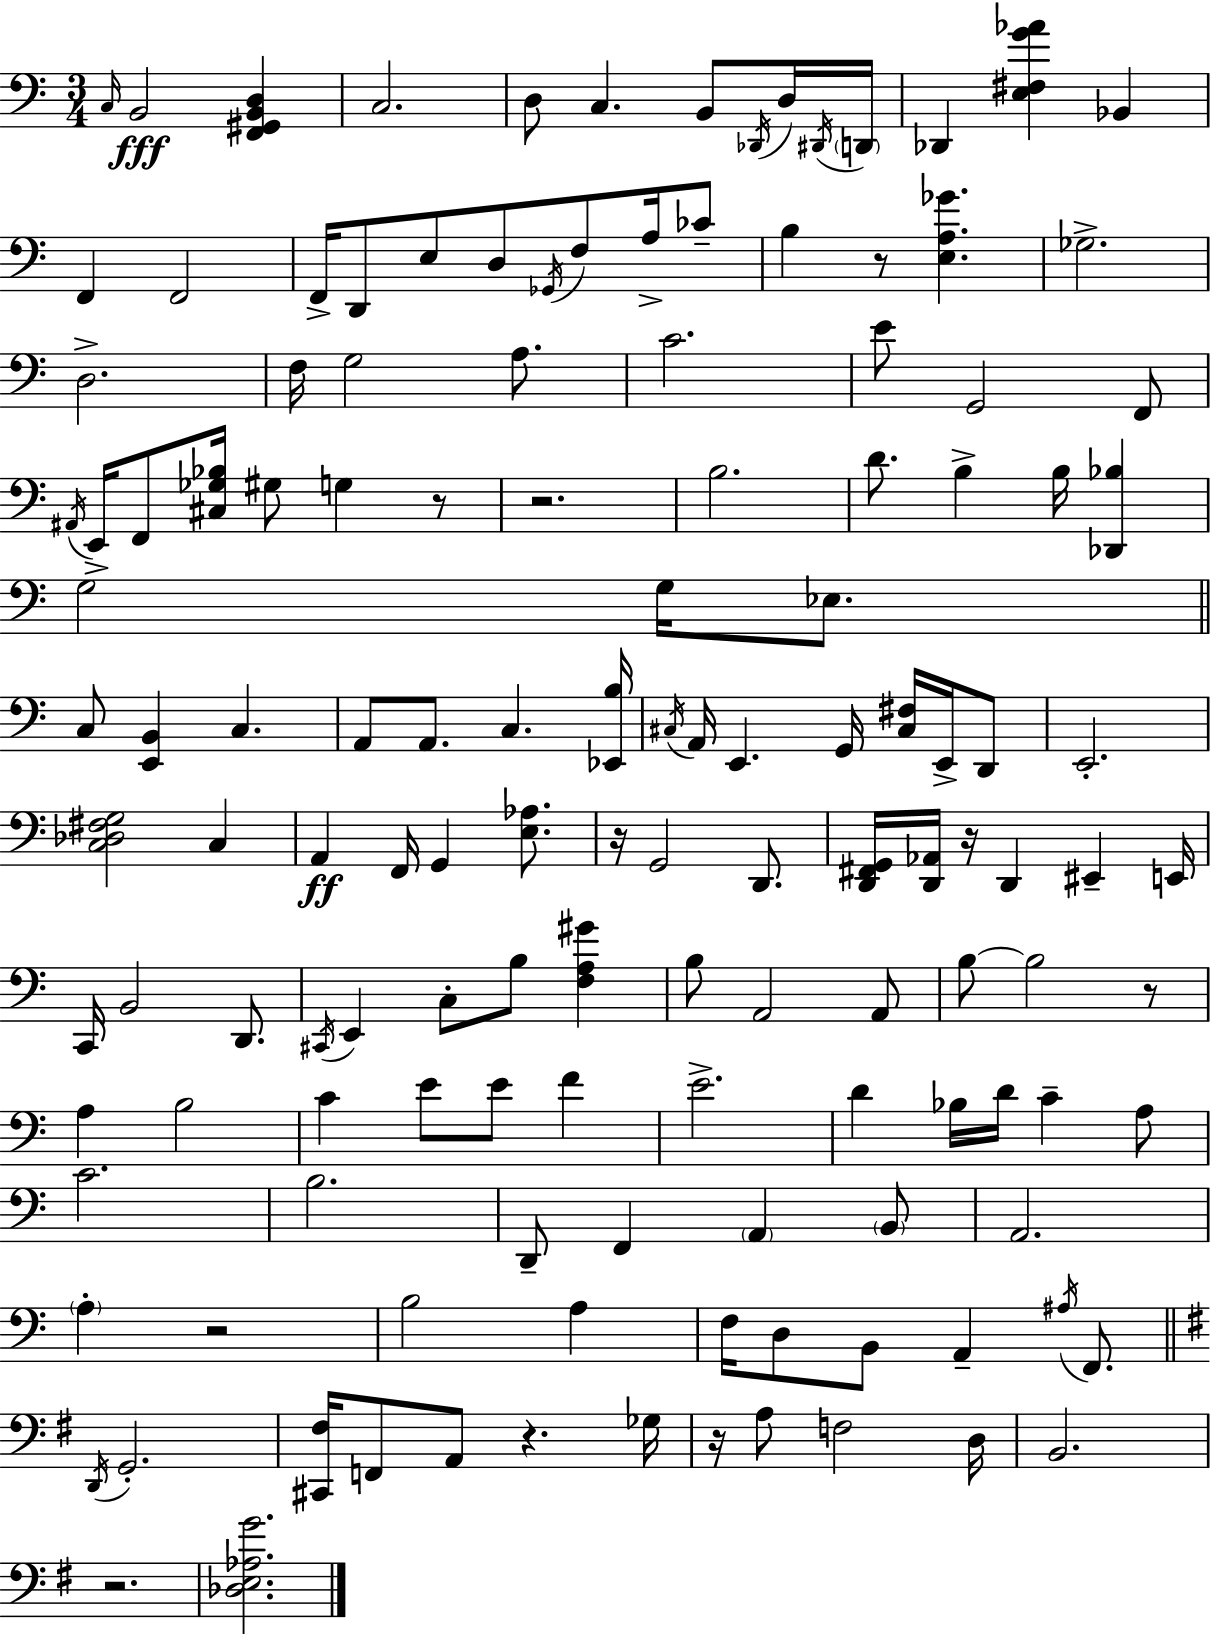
{C3/s} B2/h [F2,G#2,B2,D3]/q C3/h. D3/e C3/q. B2/e {Db2/s} D3/s {D#2/s} D2/s Db2/q [E3,F#3,G4,Ab4]/q Bb2/q F2/q F2/h F2/s D2/e E3/e D3/e {Gb2/s} F3/e A3/s Cb4/e B3/q R/e [E3,A3,Gb4]/q. Gb3/h. D3/h. F3/s G3/h A3/e. C4/h. E4/e G2/h F2/e {A#2/s} E2/s F2/e [C#3,Gb3,Bb3]/s G#3/e G3/q R/e R/h. B3/h. D4/e. B3/q B3/s [Db2,Bb3]/q G3/h G3/s Eb3/e. C3/e [E2,B2]/q C3/q. A2/e A2/e. C3/q. [Eb2,B3]/s {C#3/s} A2/s E2/q. G2/s [C#3,F#3]/s E2/s D2/e E2/h. [C3,Db3,F#3,G3]/h C3/q A2/q F2/s G2/q [E3,Ab3]/e. R/s G2/h D2/e. [D2,F#2,G2]/s [D2,Ab2]/s R/s D2/q E#2/q E2/s C2/s B2/h D2/e. {C#2/s} E2/q C3/e B3/e [F3,A3,G#4]/q B3/e A2/h A2/e B3/e B3/h R/e A3/q B3/h C4/q E4/e E4/e F4/q E4/h. D4/q Bb3/s D4/s C4/q A3/e C4/h. B3/h. D2/e F2/q A2/q B2/e A2/h. A3/q R/h B3/h A3/q F3/s D3/e B2/e A2/q {A#3/s} F2/e. {D2/s} G2/h. [C#2,F#3]/s F2/e A2/e R/q. Gb3/s R/s A3/e F3/h D3/s B2/h. R/h. [Db3,E3,Ab3,G4]/h.